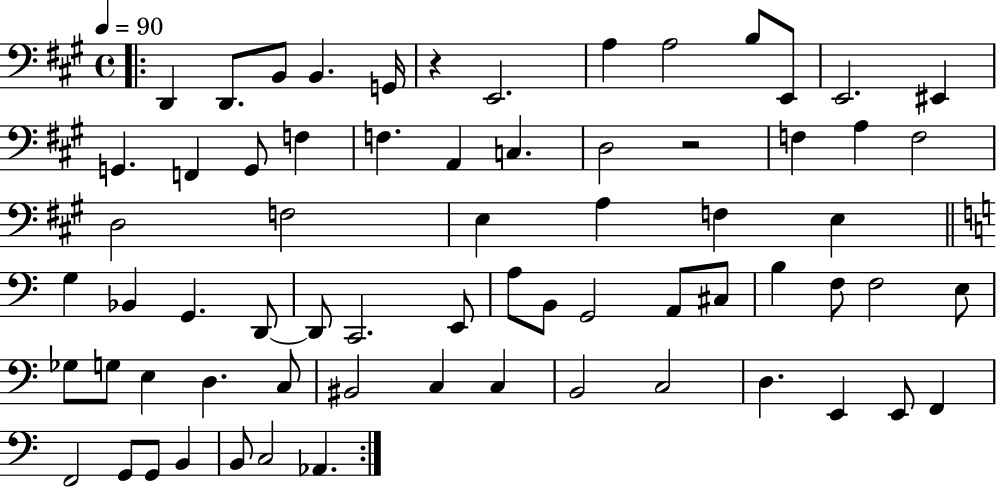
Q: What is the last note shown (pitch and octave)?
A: Ab2